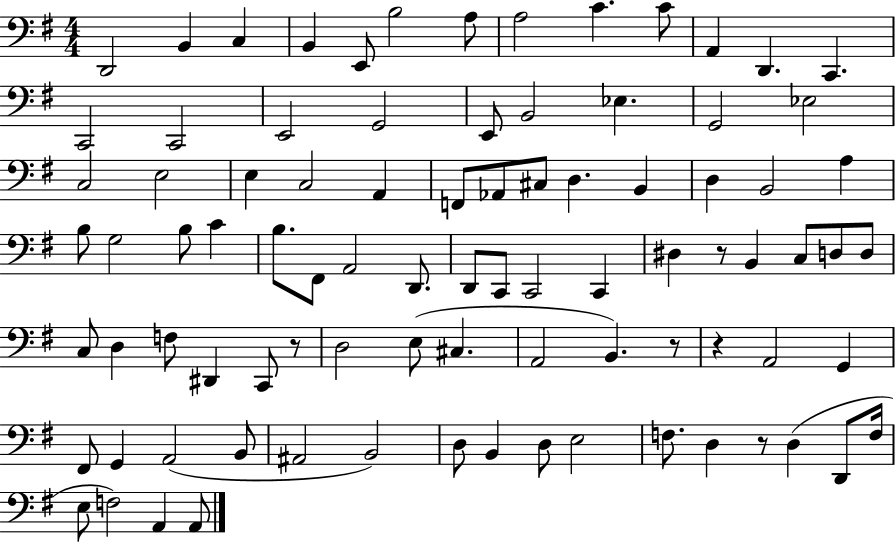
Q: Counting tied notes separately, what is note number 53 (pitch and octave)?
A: C3